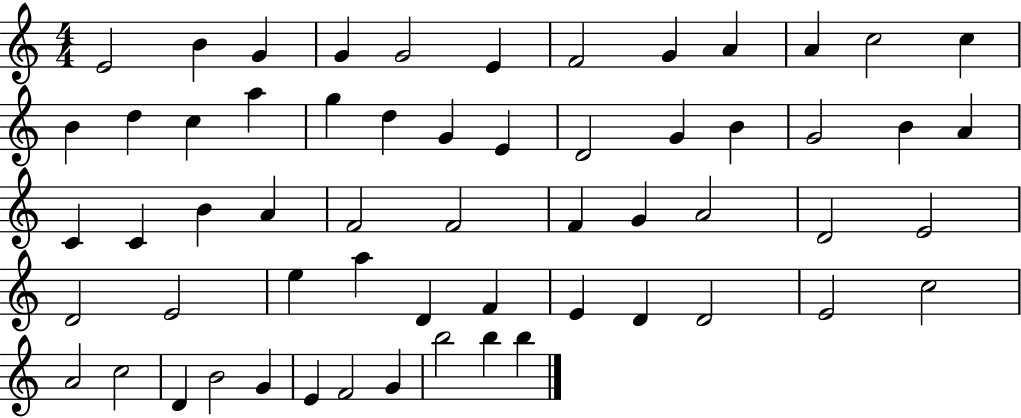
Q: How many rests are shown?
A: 0